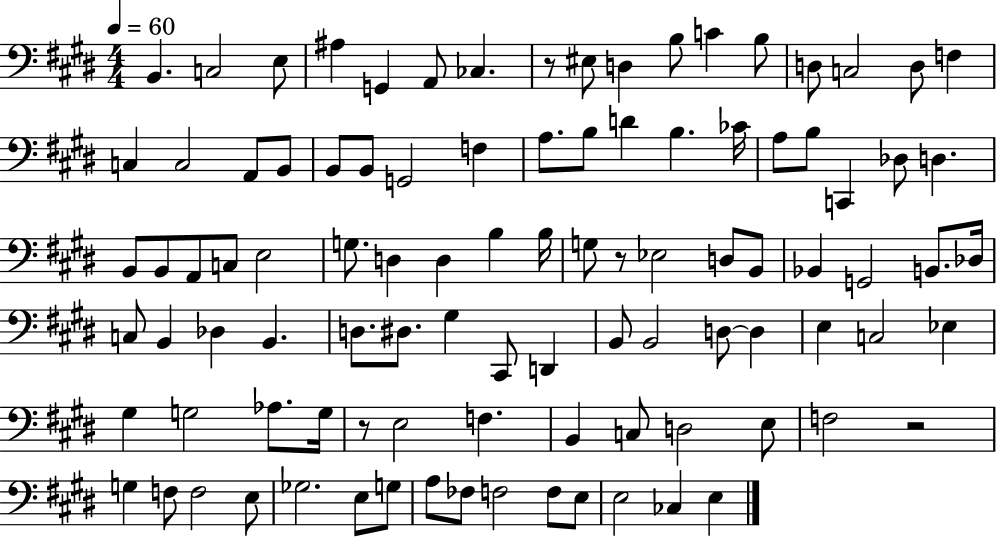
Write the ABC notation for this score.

X:1
T:
M:4/4
L:1/8
Q:1/4=60
K:E clef=bass
B,,3 =C,4 E, | ^A,2 =G,,2 =A,, _C,3 | z ^E, =D,2 B, =C2 B, | =D, =C,4 =D, =F,2 |
=C,2 =C,4 A,, B,, | B,, B,, =G,,4 =F,2 | A,3/2 B, =D2 B,3 _C/2 | A, B, =C,,2 _D, =D,3 |
B,, B,, A,, =C, E,4 | =G,3/2 =D,2 =D,2 B,2 B,/2 | =G, z _E,4 =D, B,, | _B,,2 =G,,4 =B,,3/2 _D,/2 |
=C, B,,2 _D,2 B,,3 | =D,3/2 ^D,3/2 G,2 C,, =D,,2 | B,, B,,4 =D,- =D,2 | E,2 =C,4 _E,2 |
G,2 =G,4 _A,3/2 =G,/2 | z E,4 =F,3 | B,,2 =C, =D,4 E, | =F,4 z4 |
=G,2 =F, =F,4 E, | _G,6 E, =G, | A, _F, =F,4 =F, E, | E,4 _C,2 E,2 |]